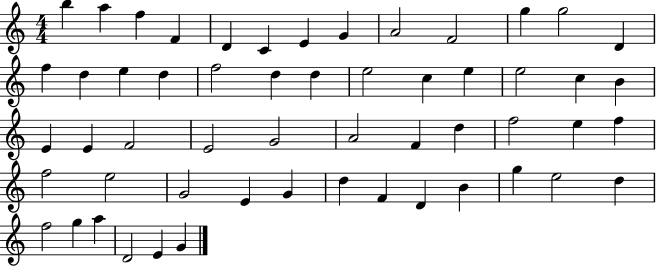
B5/q A5/q F5/q F4/q D4/q C4/q E4/q G4/q A4/h F4/h G5/q G5/h D4/q F5/q D5/q E5/q D5/q F5/h D5/q D5/q E5/h C5/q E5/q E5/h C5/q B4/q E4/q E4/q F4/h E4/h G4/h A4/h F4/q D5/q F5/h E5/q F5/q F5/h E5/h G4/h E4/q G4/q D5/q F4/q D4/q B4/q G5/q E5/h D5/q F5/h G5/q A5/q D4/h E4/q G4/q